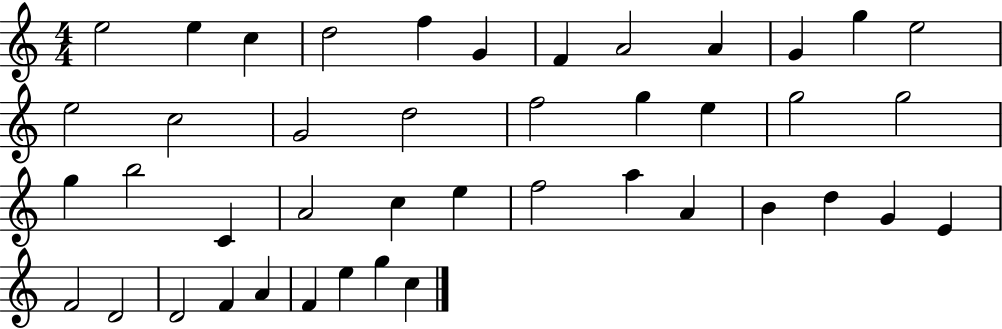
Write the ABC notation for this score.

X:1
T:
M:4/4
L:1/8
K:C
e4 e2 c2 | d4 f2 G2 | F2 A4 A2 | G2 g2 e4 |
e4 c4 | G4 d4 | f4 g2 e2 | g4 g4 |
g2 b4 C2 | A4 c2 e2 | f4 a2 A2 | B2 d2 G2 E2 |
F4 D4 | D4 F2 A2 | F2 e2 g2 c2 |]